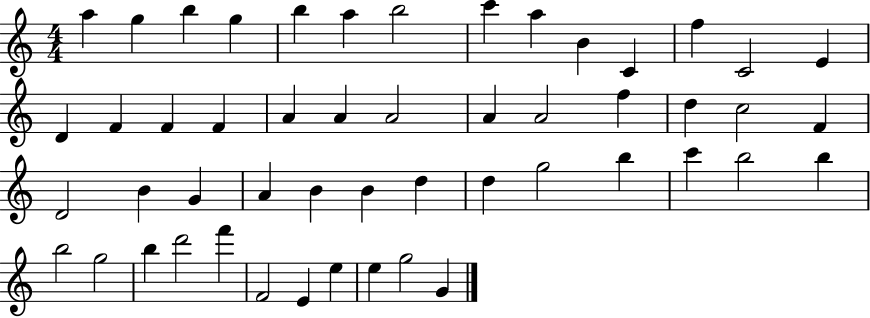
A5/q G5/q B5/q G5/q B5/q A5/q B5/h C6/q A5/q B4/q C4/q F5/q C4/h E4/q D4/q F4/q F4/q F4/q A4/q A4/q A4/h A4/q A4/h F5/q D5/q C5/h F4/q D4/h B4/q G4/q A4/q B4/q B4/q D5/q D5/q G5/h B5/q C6/q B5/h B5/q B5/h G5/h B5/q D6/h F6/q F4/h E4/q E5/q E5/q G5/h G4/q